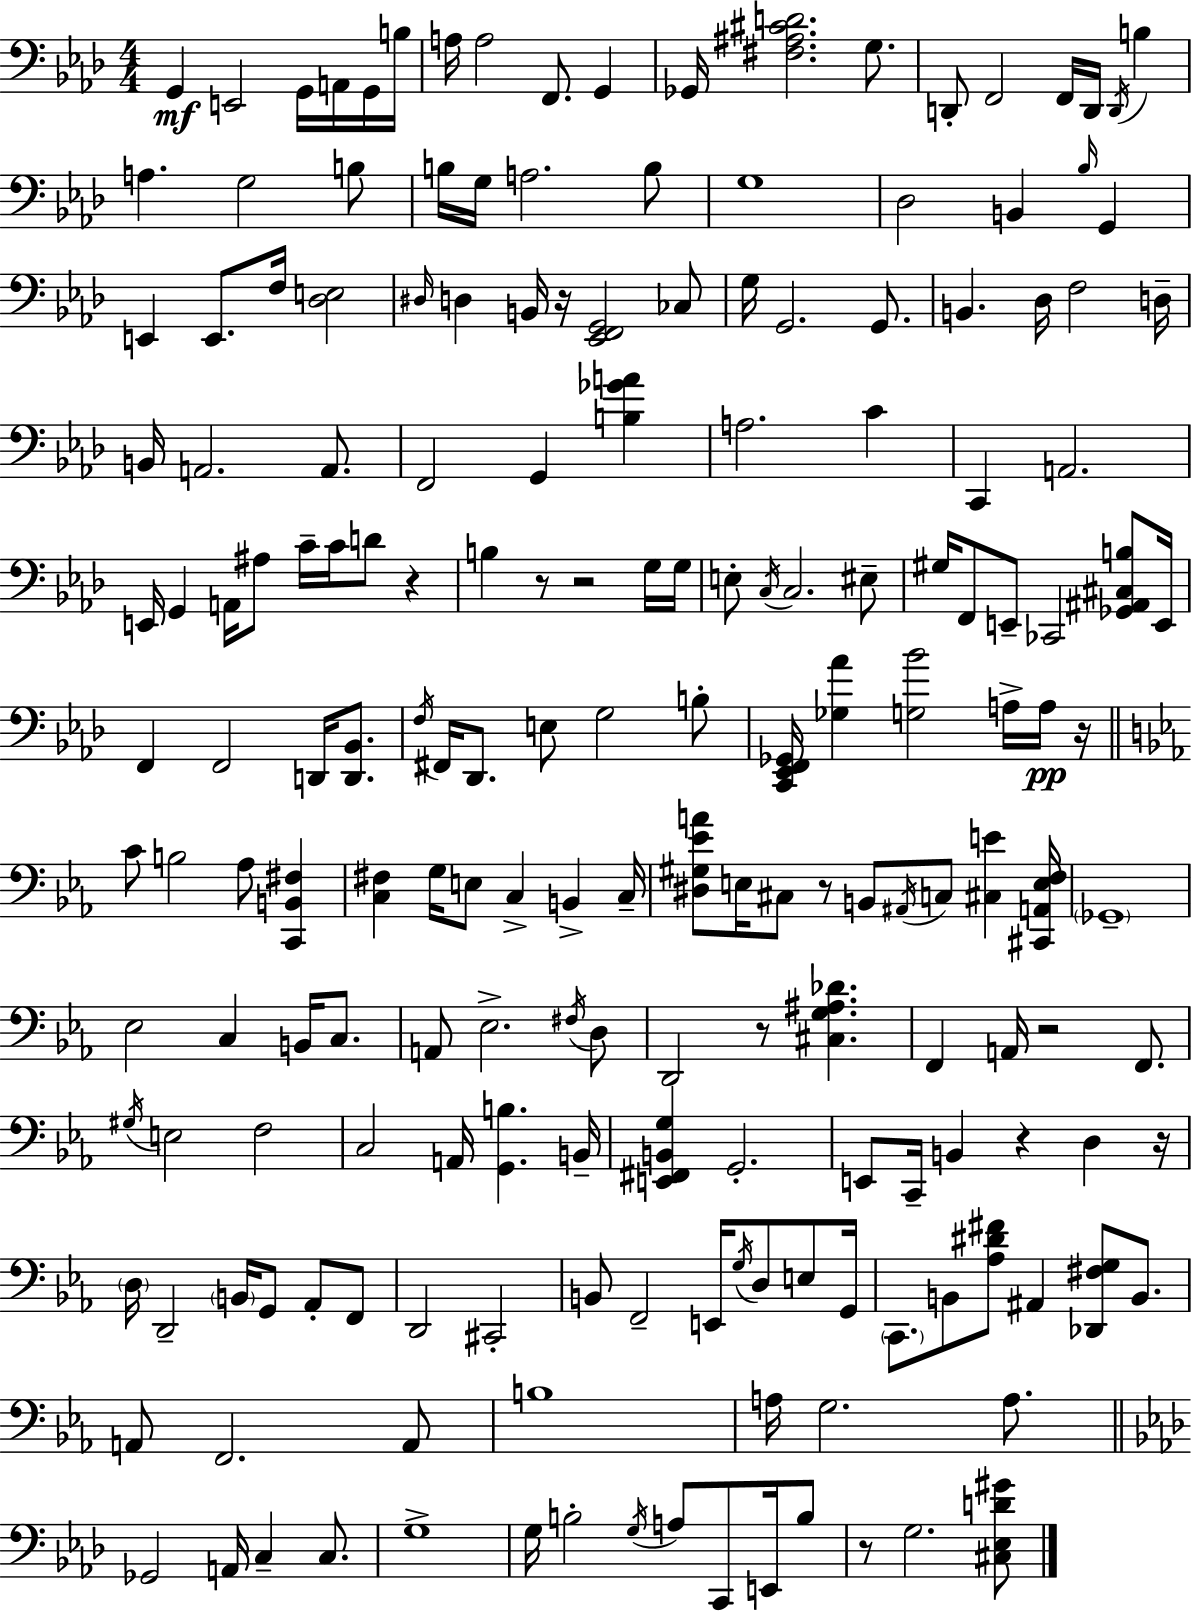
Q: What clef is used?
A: bass